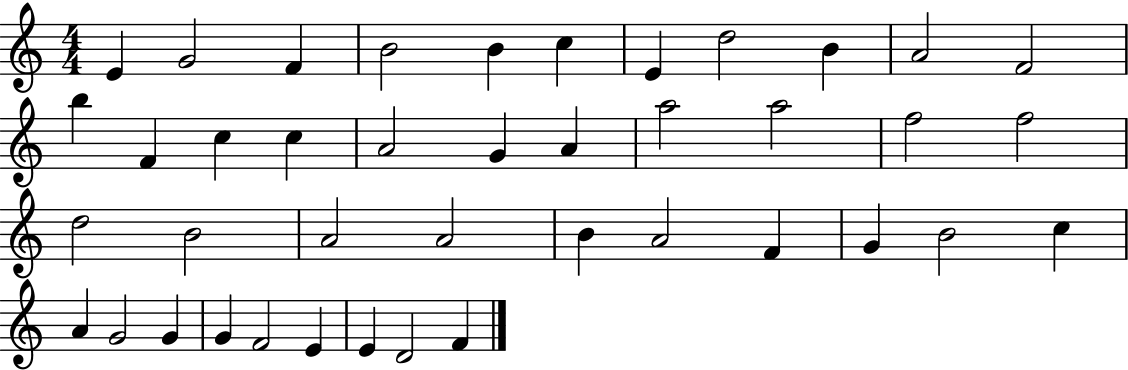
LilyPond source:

{
  \clef treble
  \numericTimeSignature
  \time 4/4
  \key c \major
  e'4 g'2 f'4 | b'2 b'4 c''4 | e'4 d''2 b'4 | a'2 f'2 | \break b''4 f'4 c''4 c''4 | a'2 g'4 a'4 | a''2 a''2 | f''2 f''2 | \break d''2 b'2 | a'2 a'2 | b'4 a'2 f'4 | g'4 b'2 c''4 | \break a'4 g'2 g'4 | g'4 f'2 e'4 | e'4 d'2 f'4 | \bar "|."
}